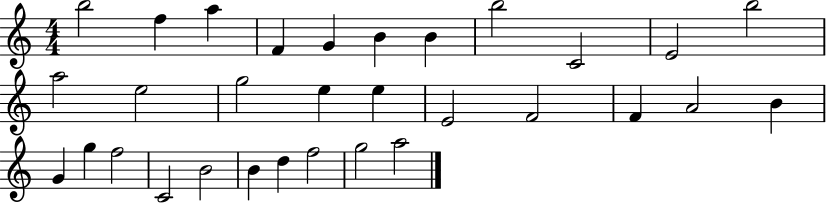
X:1
T:
M:4/4
L:1/8
K:C
b4 f2 a2 | F2 G2 B2 B2 | b4 C4 | E4 b4 |
a4 e4 | g4 e2 e2 | E4 F4 | F2 A4 B2 |
G2 g2 f4 | C4 B4 | B2 d2 f4 | g4 a4 |]